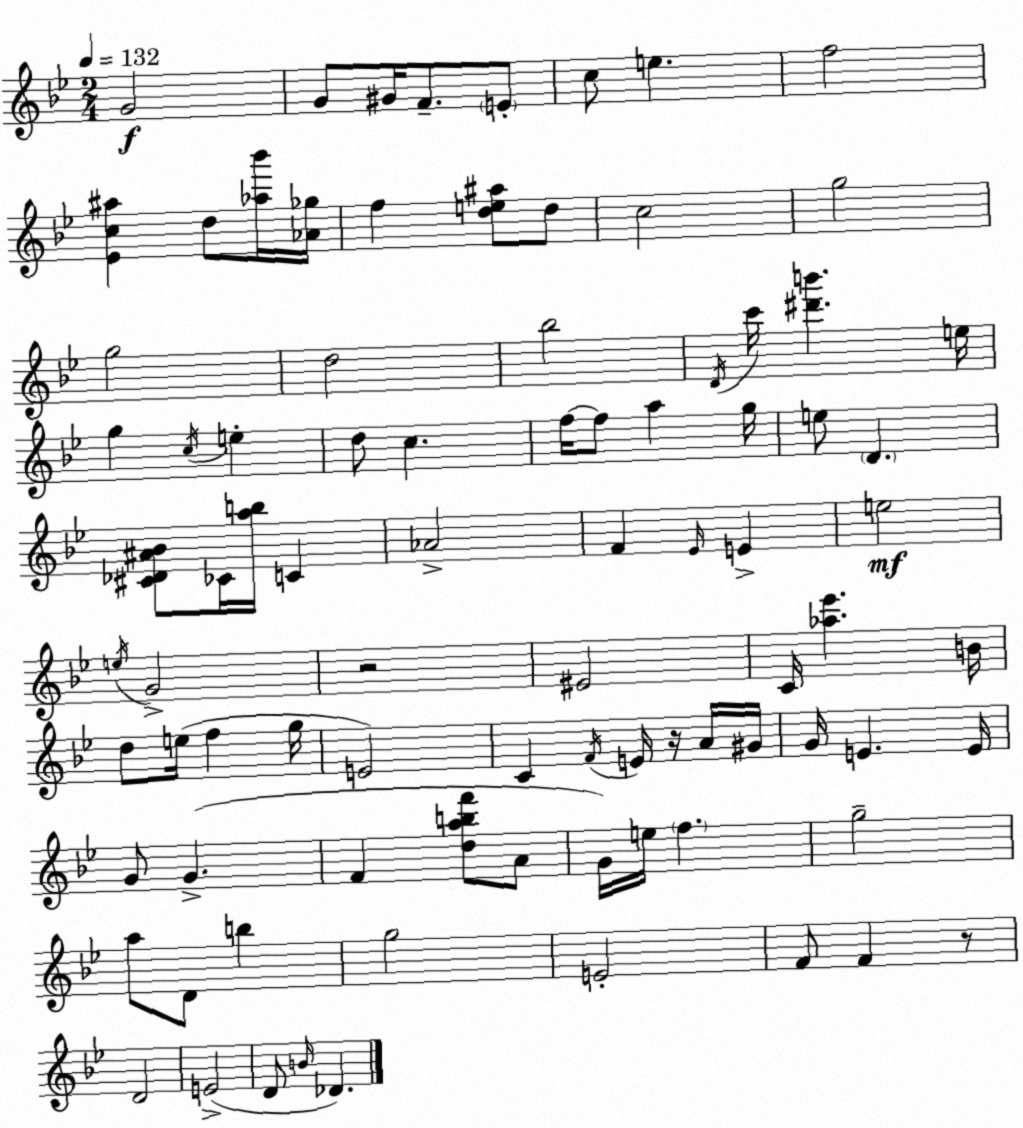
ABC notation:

X:1
T:
M:2/4
L:1/8
Q:1/4=132
K:Bb
!f!G4 | G ^G/2 !tenuto!F3/2 .=E | c =e3 | f4 |
[Ec^a]2 d [_ab']/2 [_A_g]/2 | f2 [d=e^a] d | c4 | g4 |
g4 | d4 | b4 | {/D/2} c'/2 [^d'=b']3 =e/2 |
g2 {/c/2} .=e2 | d c3 | f/2- f a2 g/2 | =e D3 |
[^C_D^AB] _C/2 [=a=b]/2 =C2 | !accent!_A4 | F2 {E/2} !accent!=E2 | !mf!=e4 |
{/=e/2} !accent!G4 | z4 | ^E4 | C/2 [_ae']3 =B/2 |
d (=e/2 f2 g/2 | =E4) | C2 {/F/2} =E/2 z/2 A/2 ^G/2 | G/2 =E3 =E/2 |
G (!accent!G3 | F2 [da=bf'] A | G/2) =e/2 f3 | !tenuto!g4 |
a D =b2 | g4 | .=E4 | F F2 z |
D4 | (!accent!=E4 | D {=B/2} _D3) |]